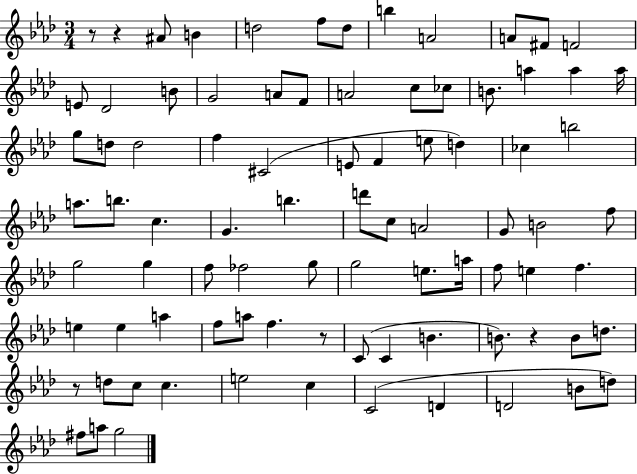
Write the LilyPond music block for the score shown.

{
  \clef treble
  \numericTimeSignature
  \time 3/4
  \key aes \major
  r8 r4 ais'8 b'4 | d''2 f''8 d''8 | b''4 a'2 | a'8 fis'8 f'2 | \break e'8 des'2 b'8 | g'2 a'8 f'8 | a'2 c''8 ces''8 | b'8. a''4 a''4 a''16 | \break g''8 d''8 d''2 | f''4 cis'2( | e'8 f'4 e''8 d''4) | ces''4 b''2 | \break a''8. b''8. c''4. | g'4. b''4. | d'''8 c''8 a'2 | g'8 b'2 f''8 | \break g''2 g''4 | f''8 fes''2 g''8 | g''2 e''8. a''16 | f''8 e''4 f''4. | \break e''4 e''4 a''4 | f''8 a''8 f''4. r8 | c'8( c'4 b'4. | b'8.) r4 b'8 d''8. | \break r8 d''8 c''8 c''4. | e''2 c''4 | c'2( d'4 | d'2 b'8 d''8) | \break fis''8 a''8 g''2 | \bar "|."
}